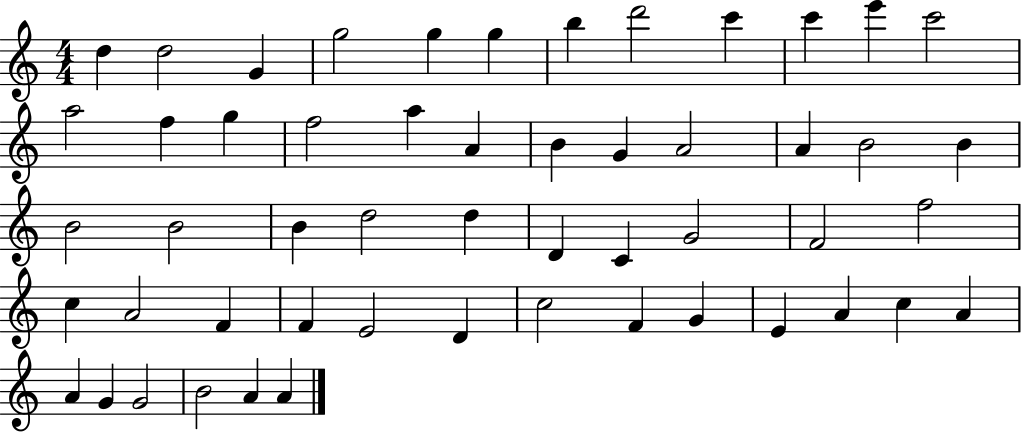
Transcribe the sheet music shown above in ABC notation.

X:1
T:
M:4/4
L:1/8
K:C
d2 d4 G2 | g4 g2 g2 | b2 d'4 c'2 | c'2 e'2 c'4 |
a4 f2 g2 | f4 a2 A2 | B2 G2 A4 | A2 B4 B2 |
B4 B4 | B2 d4 d2 | D2 C2 G4 | F4 f4 |
c2 A4 F2 | F2 E4 D2 | c4 F2 G2 | E2 A2 c2 A2 |
A2 G2 G4 | B4 A2 A2 |]